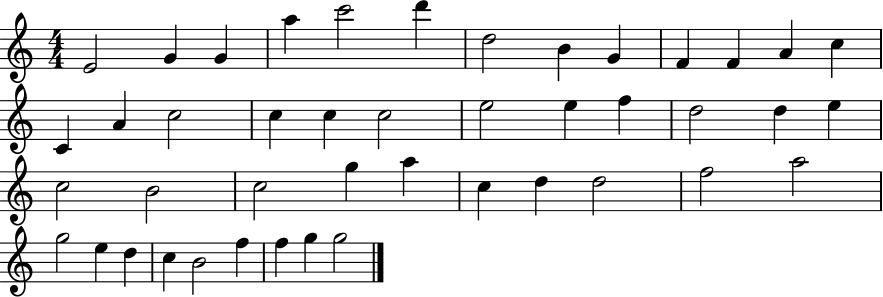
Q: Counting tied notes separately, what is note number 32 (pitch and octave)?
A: D5